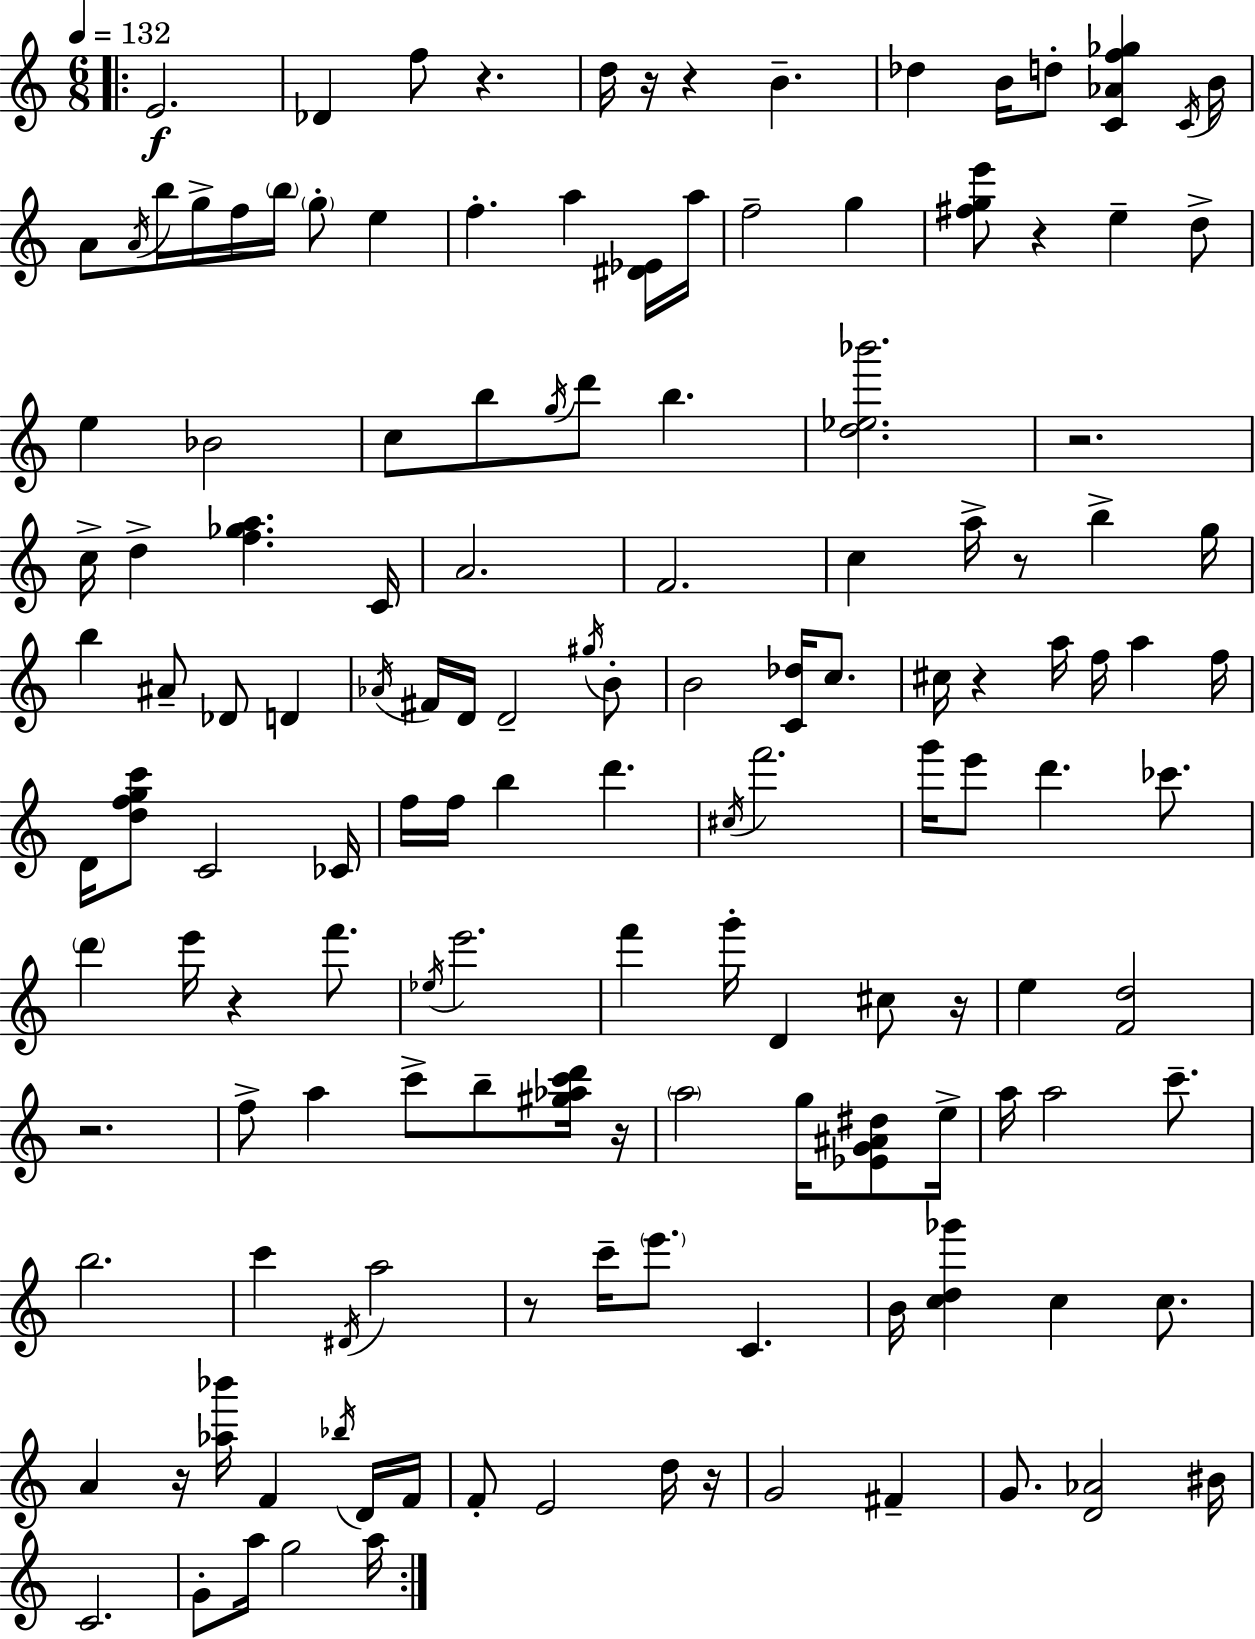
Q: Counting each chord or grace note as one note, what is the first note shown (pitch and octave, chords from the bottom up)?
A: E4